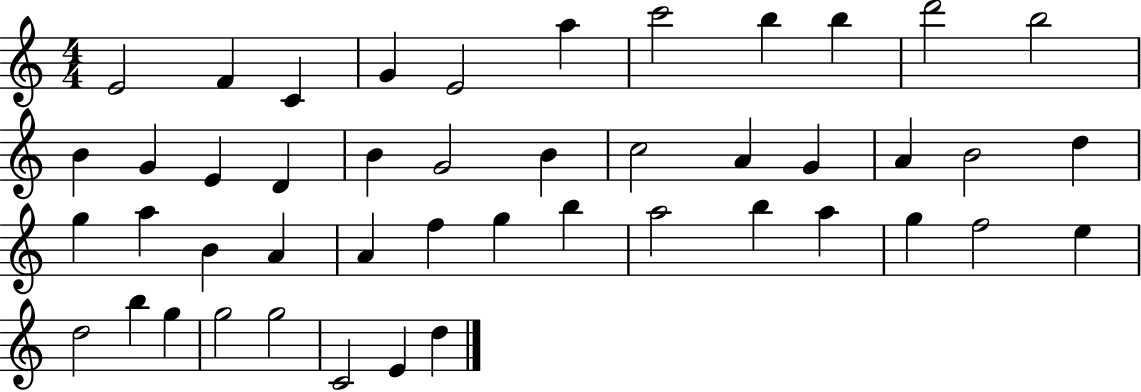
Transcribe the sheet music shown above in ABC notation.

X:1
T:
M:4/4
L:1/8
K:C
E4 F2 C2 | G2 E4 a2 | c'4 b2 b2 | d'4 b4 |
B2 G2 E2 D2 | B2 G4 B2 | c4 A2 G2 | A2 B4 d2 |
g2 a2 B2 A2 | A2 f2 g2 b2 | a4 b2 a2 | g2 f4 e2 |
d4 b2 g2 | g4 g4 | C4 E2 d2 |]